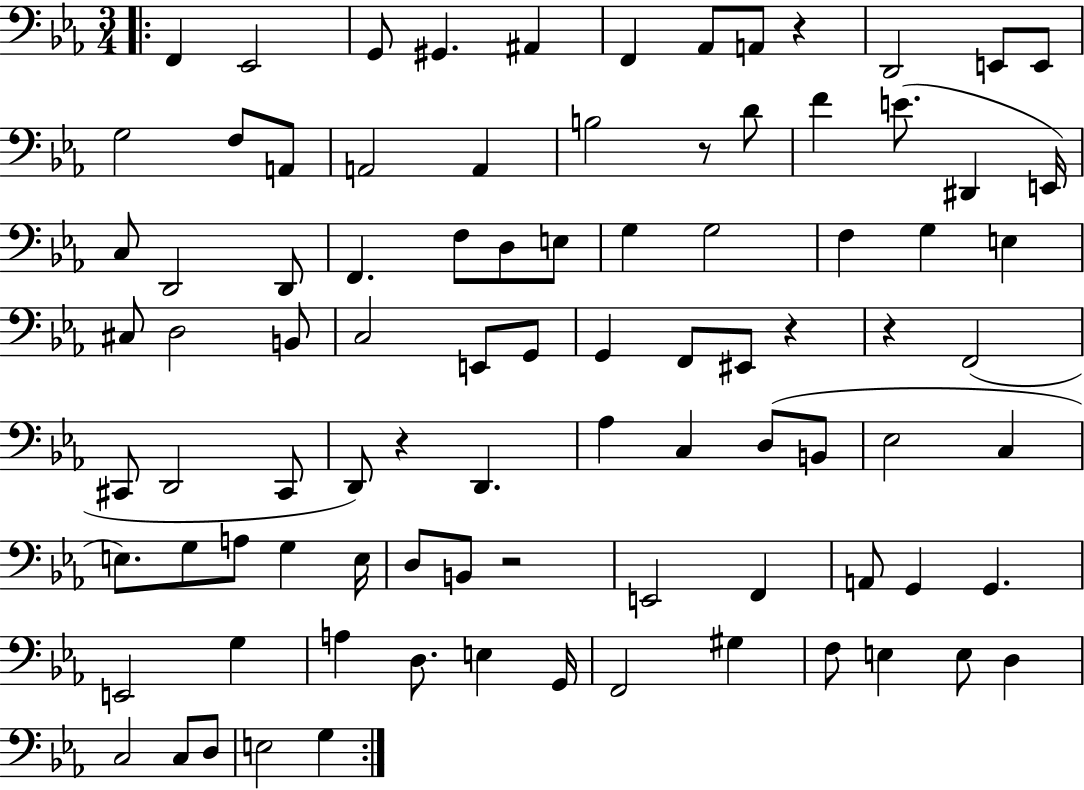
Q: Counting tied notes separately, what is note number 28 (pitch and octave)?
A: D3